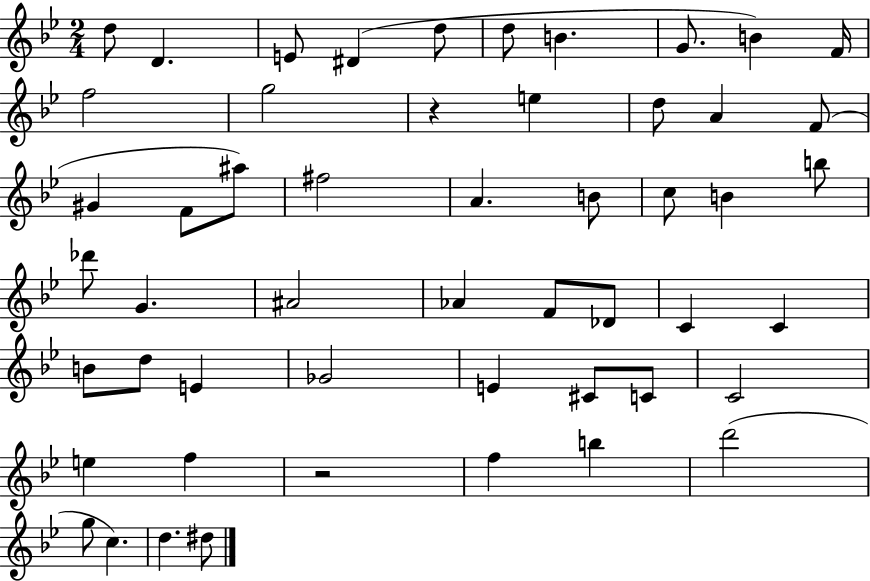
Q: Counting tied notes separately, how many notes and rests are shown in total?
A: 52